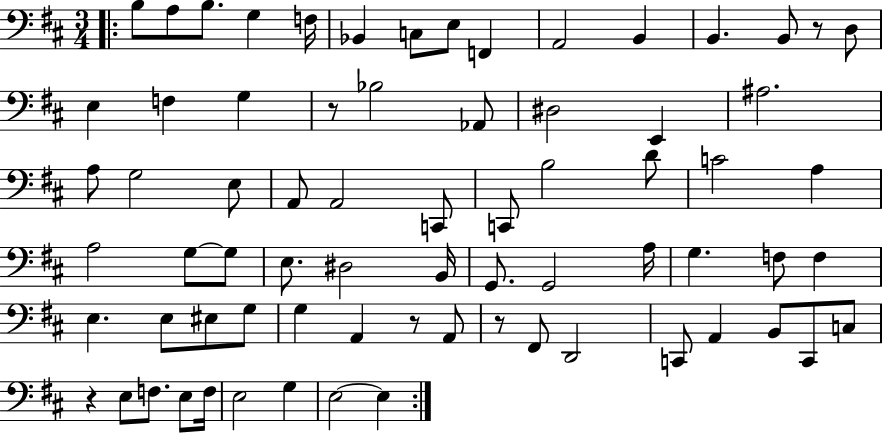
{
  \clef bass
  \numericTimeSignature
  \time 3/4
  \key d \major
  \repeat volta 2 { \bar ".|:" b8 a8 b8. g4 f16 | bes,4 c8 e8 f,4 | a,2 b,4 | b,4. b,8 r8 d8 | \break e4 f4 g4 | r8 bes2 aes,8 | dis2 e,4 | ais2. | \break a8 g2 e8 | a,8 a,2 c,8 | c,8 b2 d'8 | c'2 a4 | \break a2 g8~ g8 | e8. dis2 b,16 | g,8. g,2 a16 | g4. f8 f4 | \break e4. e8 eis8 g8 | g4 a,4 r8 a,8 | r8 fis,8 d,2 | c,8 a,4 b,8 c,8 c8 | \break r4 e8 f8. e8 f16 | e2 g4 | e2~ e4 | }
}